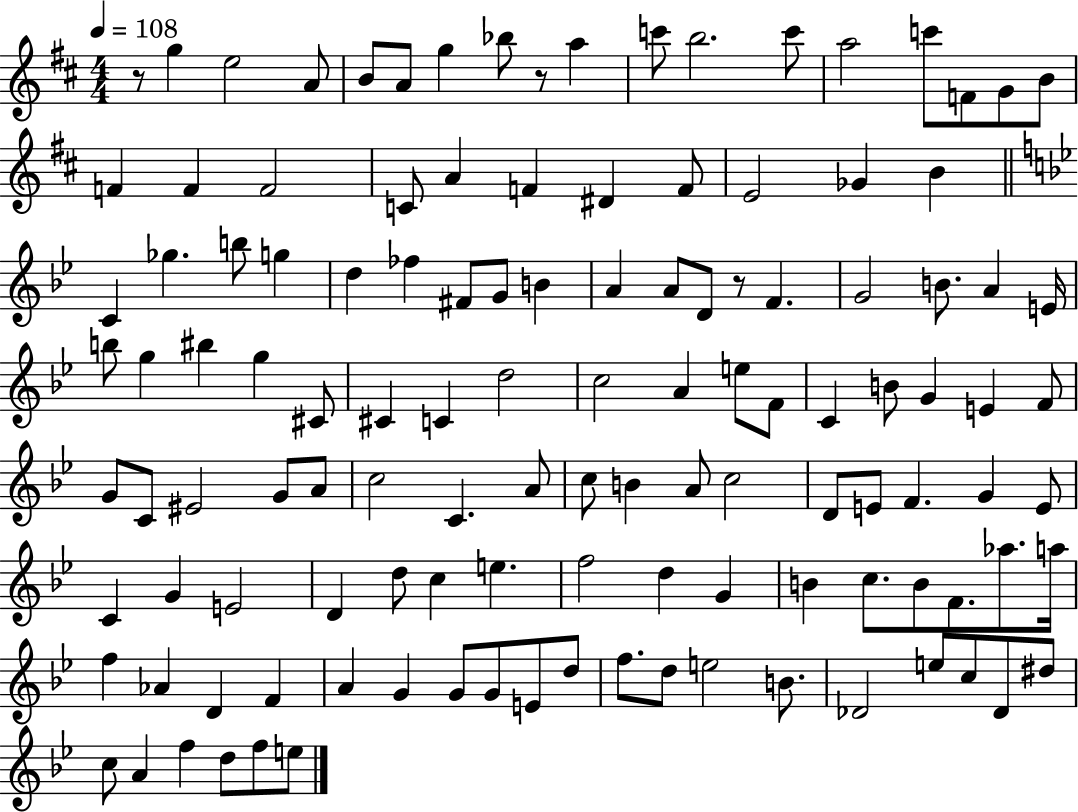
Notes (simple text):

R/e G5/q E5/h A4/e B4/e A4/e G5/q Bb5/e R/e A5/q C6/e B5/h. C6/e A5/h C6/e F4/e G4/e B4/e F4/q F4/q F4/h C4/e A4/q F4/q D#4/q F4/e E4/h Gb4/q B4/q C4/q Gb5/q. B5/e G5/q D5/q Fb5/q F#4/e G4/e B4/q A4/q A4/e D4/e R/e F4/q. G4/h B4/e. A4/q E4/s B5/e G5/q B#5/q G5/q C#4/e C#4/q C4/q D5/h C5/h A4/q E5/e F4/e C4/q B4/e G4/q E4/q F4/e G4/e C4/e E#4/h G4/e A4/e C5/h C4/q. A4/e C5/e B4/q A4/e C5/h D4/e E4/e F4/q. G4/q E4/e C4/q G4/q E4/h D4/q D5/e C5/q E5/q. F5/h D5/q G4/q B4/q C5/e. B4/e F4/e. Ab5/e. A5/s F5/q Ab4/q D4/q F4/q A4/q G4/q G4/e G4/e E4/e D5/e F5/e. D5/e E5/h B4/e. Db4/h E5/e C5/e Db4/e D#5/e C5/e A4/q F5/q D5/e F5/e E5/e